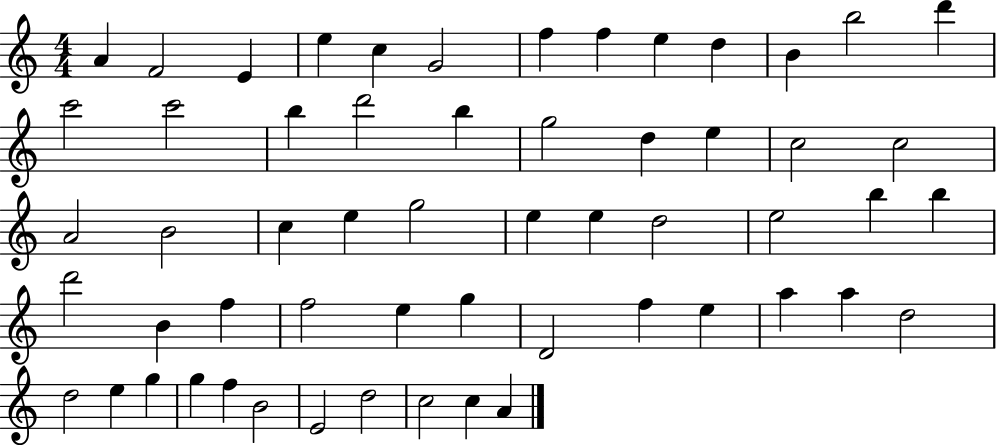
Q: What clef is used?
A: treble